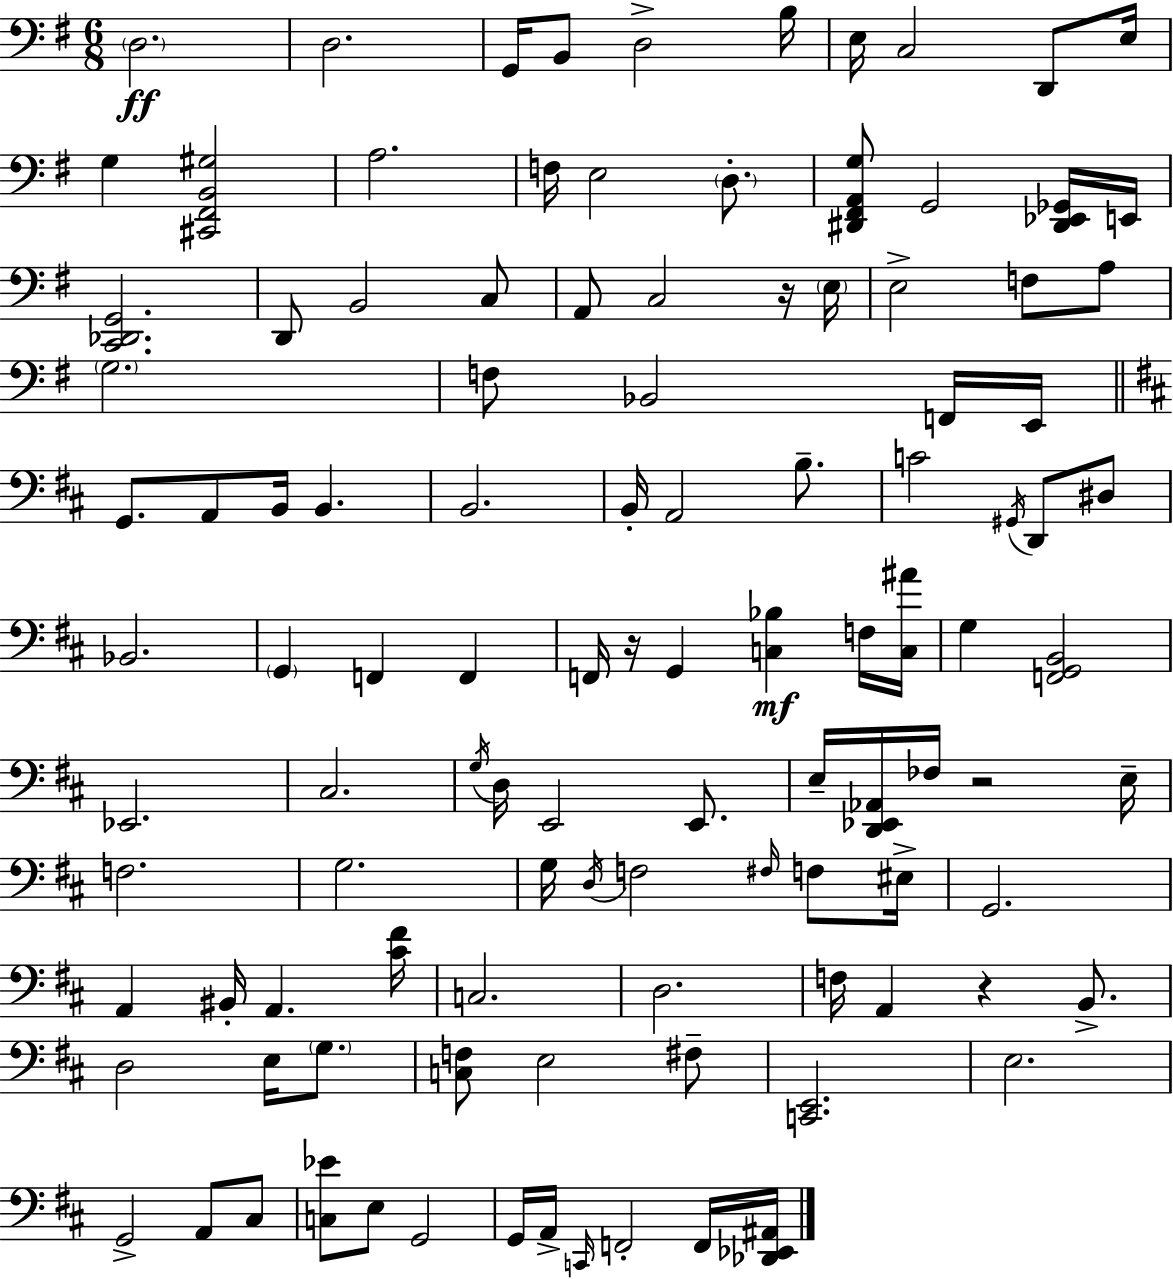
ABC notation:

X:1
T:
M:6/8
L:1/8
K:G clef=bass
!ff!D,6 | D,6 | G,,/2 B,, !accent!D,4 B,/2 | E,/2 C,4 D,, E,/2 |
G,2 [^C,,F,,B,,^G,]4 | A,6 | =F,/2 E,4 .D,3/2 | [^D,,F,,A,,G,] G,,4 [^D,,_E,,_G,,]/2 =E,,/2 |
[C,,_D,,G,,]6 | D,, B,,4 C, | A,, C,4 z/2 E,/2 | !accent!E,4 =F, A, |
G,6 | =F, _B,,4 =F,,/2 E,,/2 ||
K:D clef=bass
G,,3/2 A,, B,,/2 B,,3 | B,,6 | .B,,/2 A,,4 !tenuto!B,3/2 | =C4 {/^G,,/2} D,, ^D, |
_B,,6 | G,,2 =F,,2 =F,,2 | =F,,/2 z/2 G,,2 !mf![=C,_B,]2 =F,/2 [=C,^A]/2 | G,2 [=F,,G,,B,,]4 |
_E,,6 | C,6 | {/G,/2} D,/2 E,,4 E,,3/2 | !tenuto!E,/2 [D,,_E,,_A,,]/2 _F,/2 z4 !tenuto!=E,/2 |
=F,6 | G,6 | G,/2 {/D,/2} =F,4 {^F,/2} =F, !accent!^E,/2 | G,,6 |
A,,2 .^B,,/2 A,,3 [CF]/2 | =C,6 | D,6 | =F,/2 A,,2 z2 !accent!B,,3/2 |
D,4 E,/2 G,3/2 | [=C,=F,] E,4 !tenuto!^F, | [=C,,E,,]6 | E,6 |
!accent!G,,4 A,, C, | [=C,_E] =E, G,,4 | G,,/2 !accent!A,,/2 {=C,,/2} .=F,,4 =F,,/2 [_D,,_E,,^A,,]/2 |]